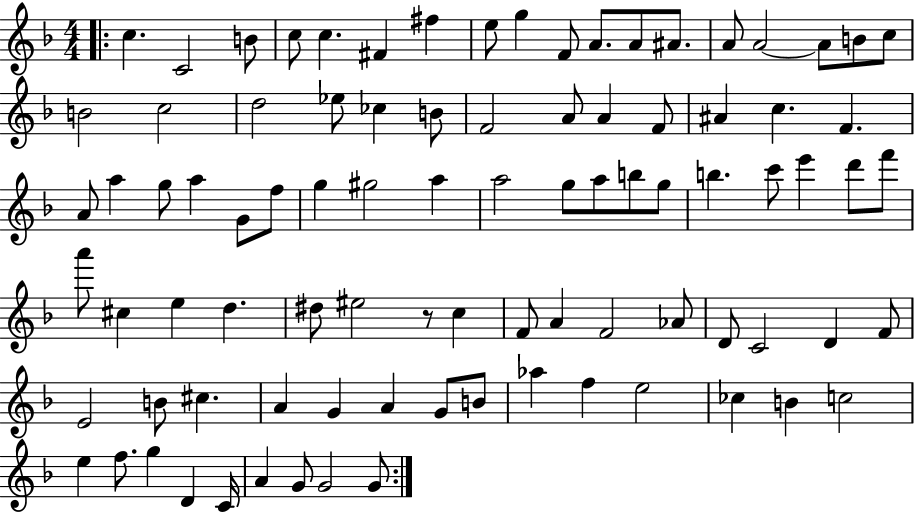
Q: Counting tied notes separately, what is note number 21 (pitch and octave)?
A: D5